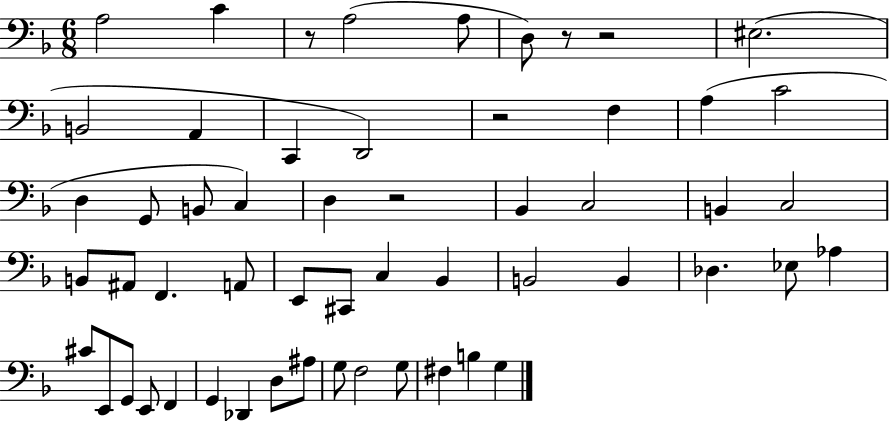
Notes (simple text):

A3/h C4/q R/e A3/h A3/e D3/e R/e R/h E#3/h. B2/h A2/q C2/q D2/h R/h F3/q A3/q C4/h D3/q G2/e B2/e C3/q D3/q R/h Bb2/q C3/h B2/q C3/h B2/e A#2/e F2/q. A2/e E2/e C#2/e C3/q Bb2/q B2/h B2/q Db3/q. Eb3/e Ab3/q C#4/e E2/e G2/e E2/e F2/q G2/q Db2/q D3/e A#3/e G3/e F3/h G3/e F#3/q B3/q G3/q